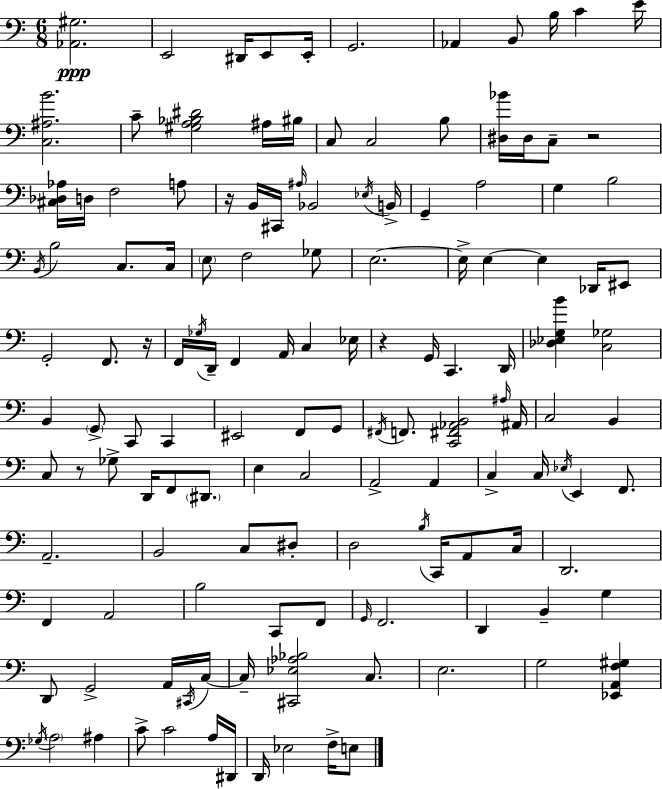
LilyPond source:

{
  \clef bass
  \numericTimeSignature
  \time 6/8
  \key a \minor
  <aes, gis>2.\ppp | e,2 dis,16 e,8 e,16-. | g,2. | aes,4 b,8 b16 c'4 e'16 | \break <c ais b'>2. | c'8-- <gis a bes dis'>2 ais16 bis16 | c8 c2 b8 | <dis bes'>16 dis16 c8-- r2 | \break <cis des aes>16 d16 f2 a8 | r16 b,16 cis,16 \grace { ais16 } bes,2 \acciaccatura { ees16 } b,16-> | g,4-- a2 | g4 b2 | \break \acciaccatura { b,16 } b2 c8. c16 | \parenthesize e8 f2 ges8 | e2.~ | e16-> e4~ e4 des,16 eis,8 | \break g,2-. f,8. r16 | f,16 \acciaccatura { ges16 } d,16-- f,4 a,16 c4 ees16 | r4 g,16 c,4. d,16 | <des ees g b'>4 <c ges>2 | \break b,4 \parenthesize g,8-> c,8 c,4 | eis,2 f,8 g,8 | \acciaccatura { fis,16 } f,8. <c, fis, aes, b,>2 \grace { ais16 } ais,16 | c2 b,4 | \break c8 r8 ges8-> d,16 f,8 \parenthesize dis,8. | e4 c2 | a,2-> a,4 | c4-> c16 \acciaccatura { ees16 } e,4 f,8. | \break a,2.-- | b,2 c8 dis8-. | d2 \acciaccatura { b16 } c,16 a,8 c16 | d,2. | \break f,4 a,2 | b2 c,8 f,8 | \grace { g,16 } f,2. | d,4 b,4-- g4 | \break d,8 g,2-> a,16 \acciaccatura { cis,16 } c16~ | c16-- <cis, ees aes bes>2 c8. | e2. | g2 <ees, a, f gis>4 | \break \acciaccatura { ges16 } \parenthesize a2 ais4 | c'8-> c'2 a16 dis,16 | d,16 ees2 f16-> e8 | \bar "|."
}